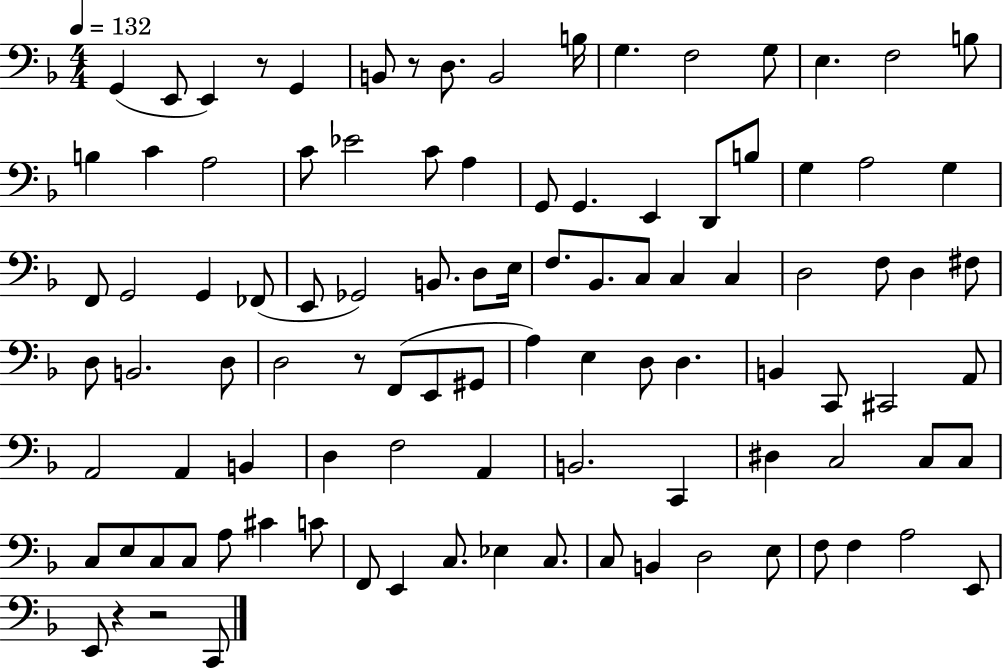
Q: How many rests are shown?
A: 5